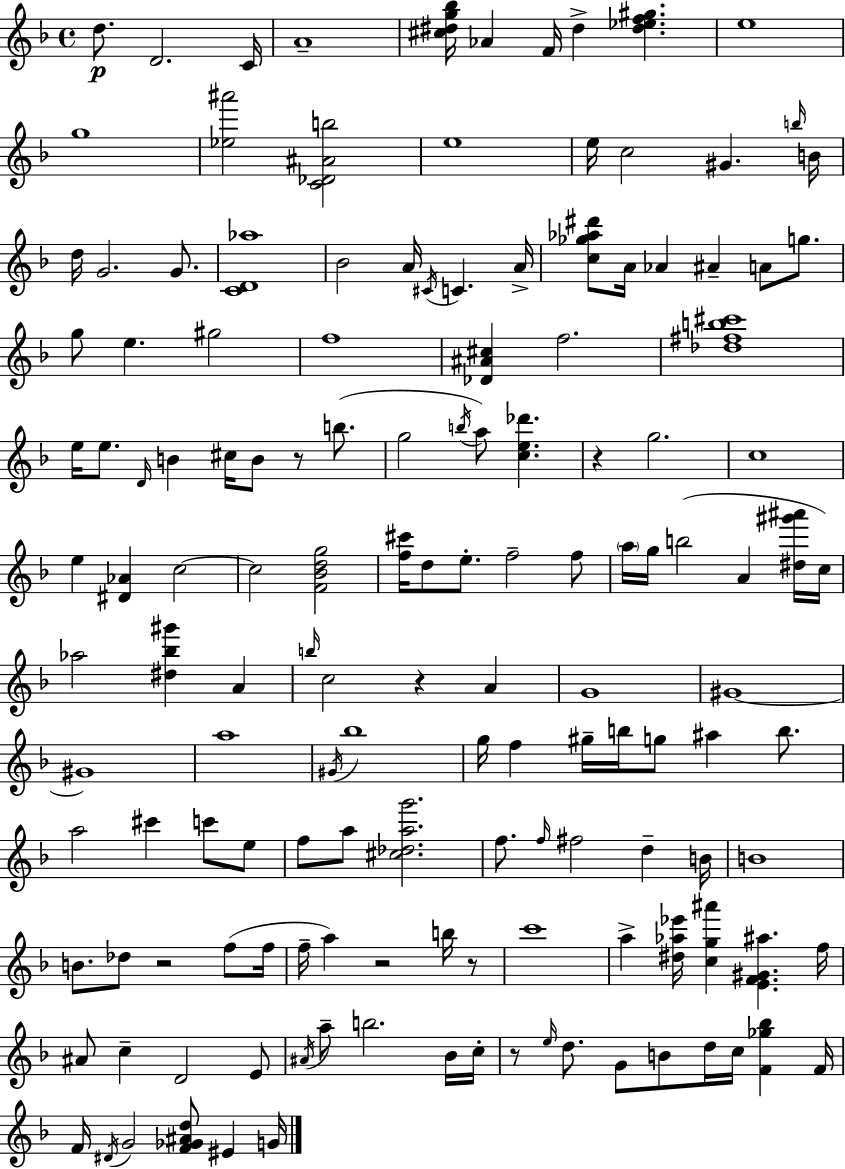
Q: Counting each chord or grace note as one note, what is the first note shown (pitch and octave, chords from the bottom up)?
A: D5